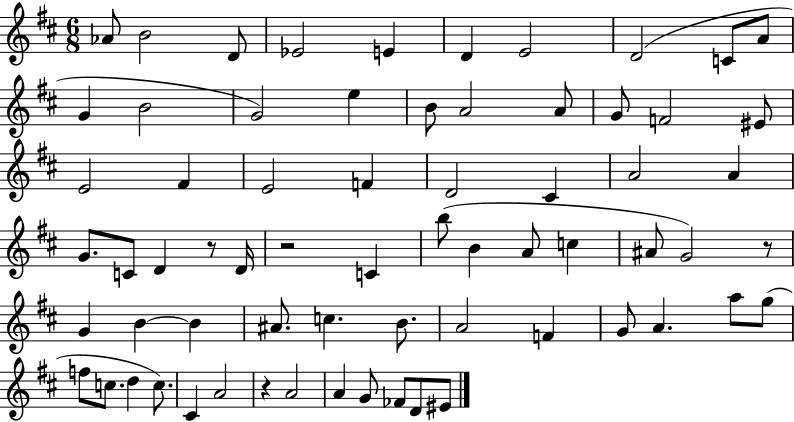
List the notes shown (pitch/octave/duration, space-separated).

Ab4/e B4/h D4/e Eb4/h E4/q D4/q E4/h D4/h C4/e A4/e G4/q B4/h G4/h E5/q B4/e A4/h A4/e G4/e F4/h E#4/e E4/h F#4/q E4/h F4/q D4/h C#4/q A4/h A4/q G4/e. C4/e D4/q R/e D4/s R/h C4/q B5/e B4/q A4/e C5/q A#4/e G4/h R/e G4/q B4/q B4/q A#4/e. C5/q. B4/e. A4/h F4/q G4/e A4/q. A5/e G5/e F5/e C5/e. D5/q C5/e. C#4/q A4/h R/q A4/h A4/q G4/e Fb4/e D4/e E#4/e